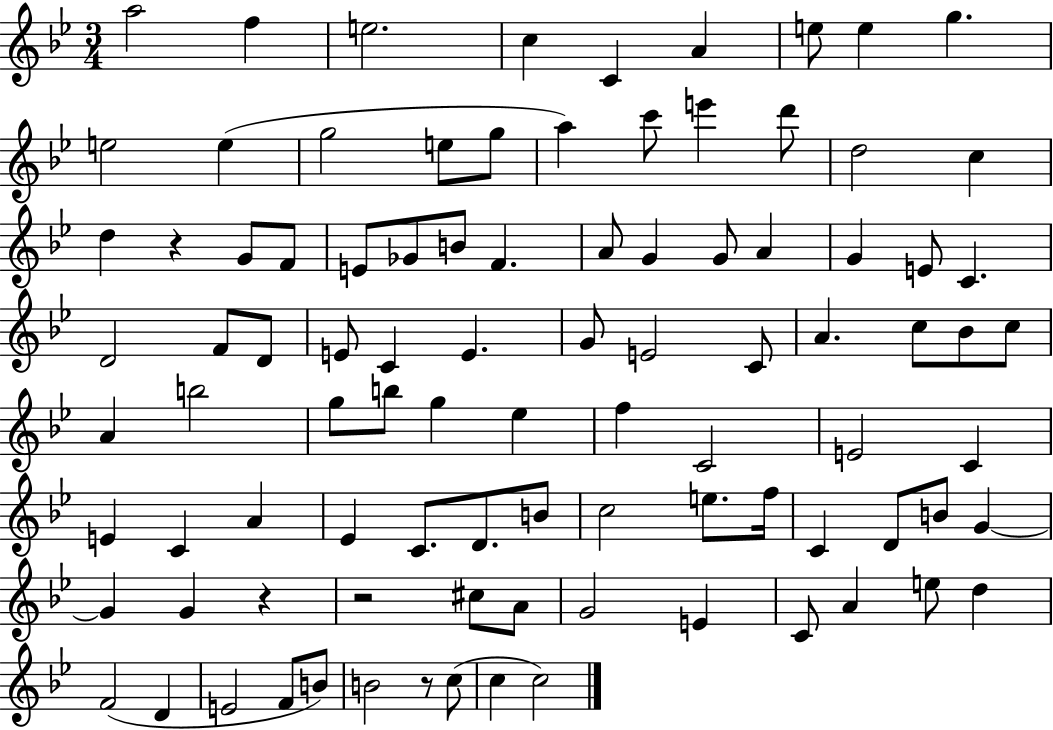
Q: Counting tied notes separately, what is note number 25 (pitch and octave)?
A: Gb4